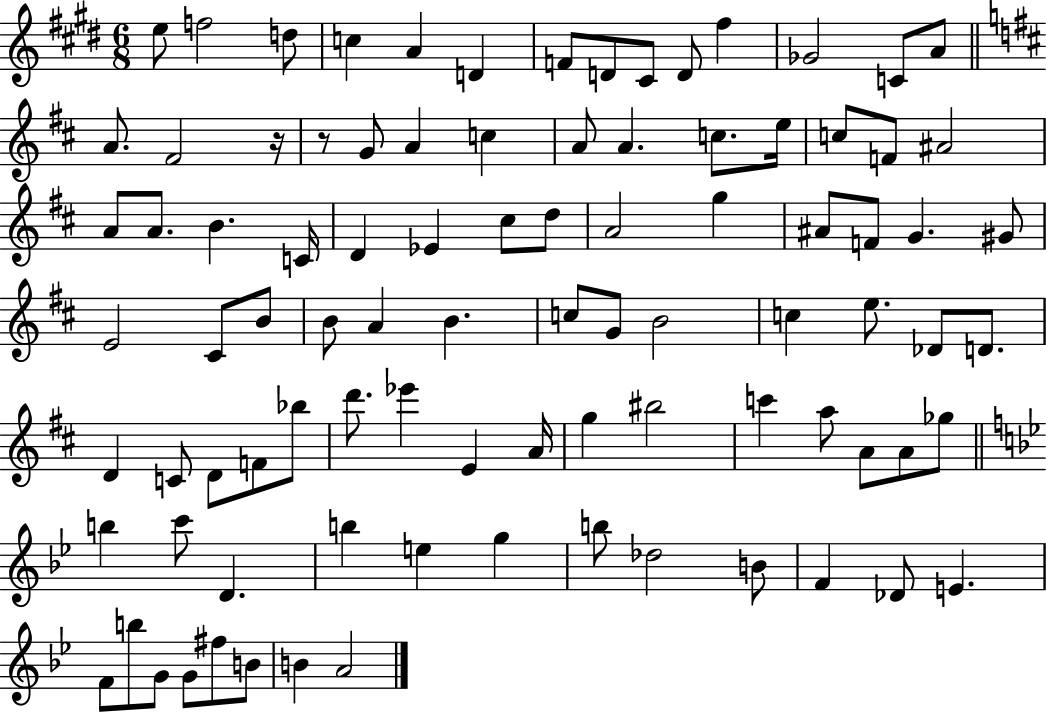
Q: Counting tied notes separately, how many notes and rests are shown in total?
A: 91